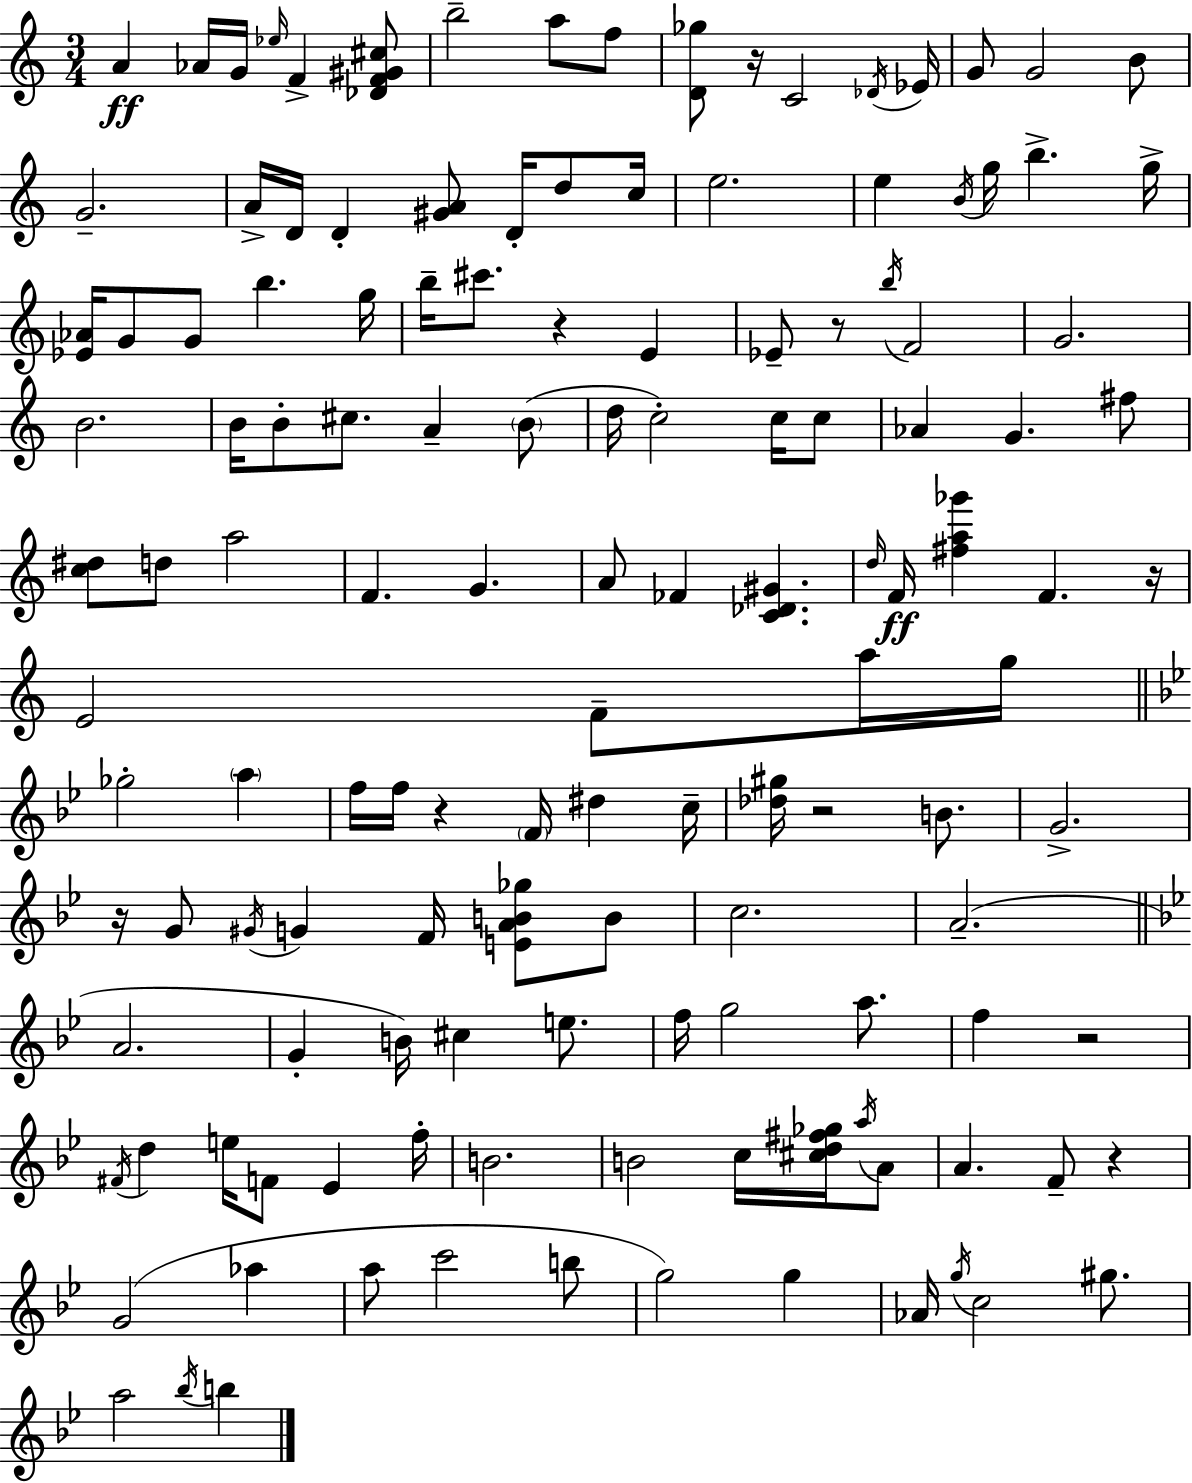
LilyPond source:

{
  \clef treble
  \numericTimeSignature
  \time 3/4
  \key a \minor
  a'4\ff aes'16 g'16 \grace { ees''16 } f'4-> <des' f' gis' cis''>8 | b''2-- a''8 f''8 | <d' ges''>8 r16 c'2 \acciaccatura { des'16 } ees'16 | g'8 g'2 b'8 | \break g'2.-- | a'16-> d'16 d'4-. <gis' a'>8 d'16-. d''8 c''16 | e''2. | e''4 \acciaccatura { b'16 } g''16 b''4.-> g''16-> | \break <ees' aes'>16 g'8 g'8 b''4. g''16 | b''16-- cis'''8. r4 e'4 | ees'8-- r8 \acciaccatura { b''16 } f'2 | g'2. | \break b'2. | b'16 b'8-. cis''8. a'4-- \parenthesize b'8( | d''16 c''2-.) c''16 c''8 | aes'4 g'4. fis''8 | \break <c'' dis''>8 d''8 a''2 | f'4. g'4. | a'8 fes'4 <c' des' gis'>4. | \grace { d''16 } f'16\ff <fis'' a'' ges'''>4 f'4. r16 | \break e'2 f'8-- a''16 g''16 | \bar "||" \break \key bes \major ges''2-. \parenthesize a''4 | f''16 f''16 r4 \parenthesize f'16 dis''4 c''16-- | <des'' gis''>16 r2 b'8. | g'2.-> | \break r16 g'8 \acciaccatura { gis'16 } g'4 f'16 <e' a' b' ges''>8 b'8 | c''2. | a'2.--( | \bar "||" \break \key bes \major a'2. | g'4-. b'16) cis''4 e''8. | f''16 g''2 a''8. | f''4 r2 | \break \acciaccatura { fis'16 } d''4 e''16 f'8 ees'4 f''16-. | b'2. | b'2 c''16 <cis'' d'' fis'' ges''>16 \acciaccatura { a''16 } a'8 | a'4. f'8-- r4 | \break g'2( aes''4 | a''8 c'''2 b''8 | g''2) g''4 | aes'16 \acciaccatura { g''16 } c''2 gis''8. | \break a''2 \acciaccatura { bes''16 } b''4 | \bar "|."
}